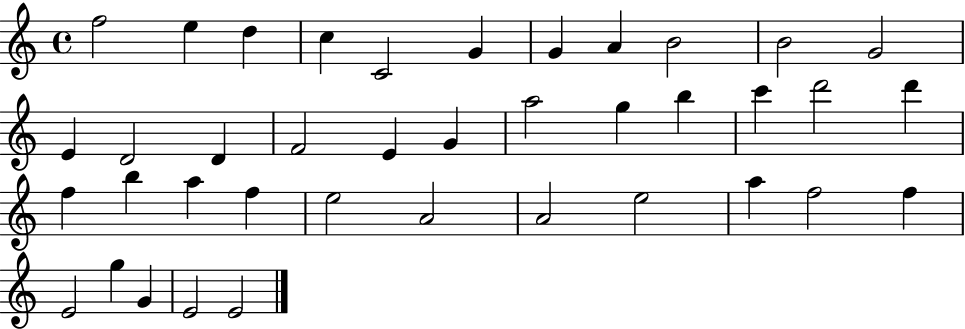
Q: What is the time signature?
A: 4/4